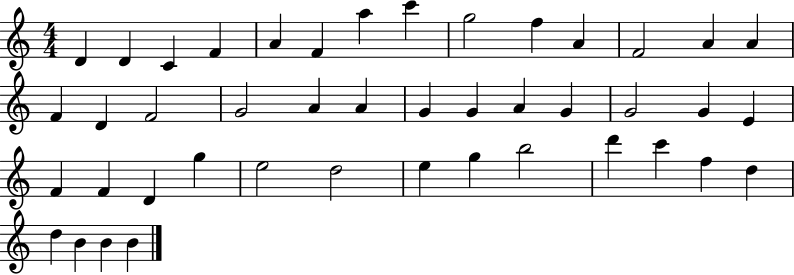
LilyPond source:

{
  \clef treble
  \numericTimeSignature
  \time 4/4
  \key c \major
  d'4 d'4 c'4 f'4 | a'4 f'4 a''4 c'''4 | g''2 f''4 a'4 | f'2 a'4 a'4 | \break f'4 d'4 f'2 | g'2 a'4 a'4 | g'4 g'4 a'4 g'4 | g'2 g'4 e'4 | \break f'4 f'4 d'4 g''4 | e''2 d''2 | e''4 g''4 b''2 | d'''4 c'''4 f''4 d''4 | \break d''4 b'4 b'4 b'4 | \bar "|."
}